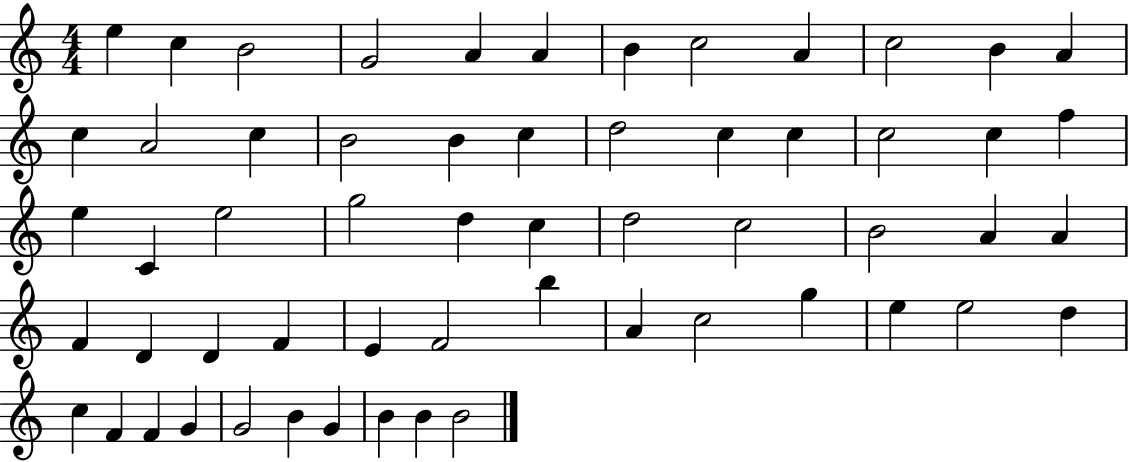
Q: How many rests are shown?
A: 0